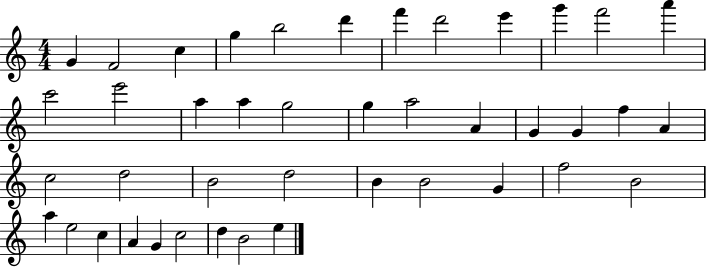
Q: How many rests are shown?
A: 0